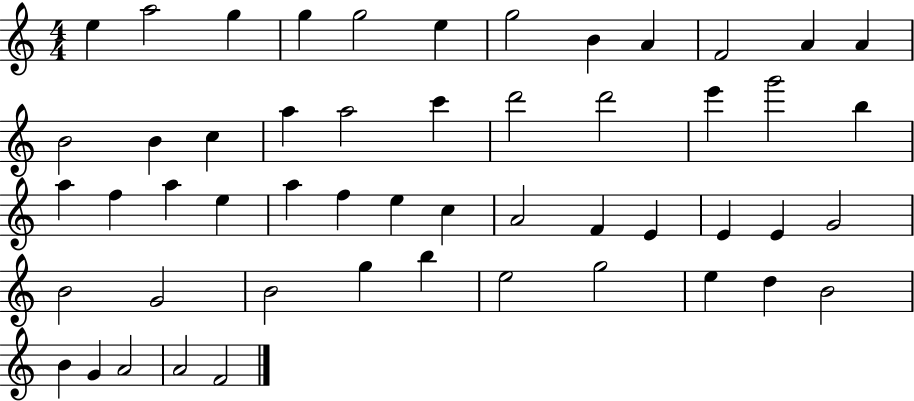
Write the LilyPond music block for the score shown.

{
  \clef treble
  \numericTimeSignature
  \time 4/4
  \key c \major
  e''4 a''2 g''4 | g''4 g''2 e''4 | g''2 b'4 a'4 | f'2 a'4 a'4 | \break b'2 b'4 c''4 | a''4 a''2 c'''4 | d'''2 d'''2 | e'''4 g'''2 b''4 | \break a''4 f''4 a''4 e''4 | a''4 f''4 e''4 c''4 | a'2 f'4 e'4 | e'4 e'4 g'2 | \break b'2 g'2 | b'2 g''4 b''4 | e''2 g''2 | e''4 d''4 b'2 | \break b'4 g'4 a'2 | a'2 f'2 | \bar "|."
}